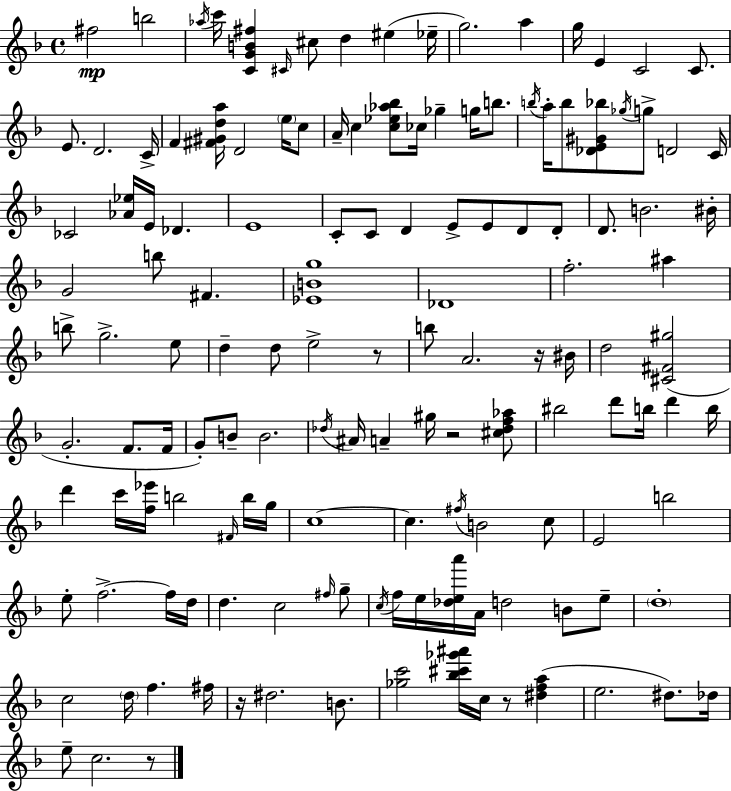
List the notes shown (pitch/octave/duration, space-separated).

F#5/h B5/h {Ab5/s} C6/s [C4,G4,B4,F#5]/q {C#4/s} C#5/e D5/q E#5/q Eb5/s G5/h. A5/q G5/s E4/q C4/h C4/e. E4/e. D4/h. C4/s F4/q [F#4,G#4,D5,A5]/s D4/h E5/s C5/e A4/s C5/q [C5,Eb5,Ab5,Bb5]/e Cb5/s Gb5/q G5/s B5/e. {B5/s} A5/s B5/e [Db4,E4,G#4,Bb5]/e {Gb5/s} G5/e D4/h C4/s Cb4/h [Ab4,Eb5]/s E4/s Db4/q. E4/w C4/e C4/e D4/q E4/e E4/e D4/e D4/e D4/e. B4/h. B#4/s G4/h B5/e F#4/q. [Eb4,B4,G5]/w Db4/w F5/h. A#5/q B5/e G5/h. E5/e D5/q D5/e E5/h R/e B5/e A4/h. R/s B#4/s D5/h [C#4,F#4,G#5]/h G4/h. F4/e. F4/s G4/e B4/e B4/h. {Db5/s} A#4/s A4/q G#5/s R/h [C#5,Db5,F5,Ab5]/e B#5/h D6/e B5/s D6/q B5/s D6/q C6/s [F5,Eb6]/s B5/h {F#4/s} B5/s G5/s C5/w C5/q. {F#5/s} B4/h C5/e E4/h B5/h E5/e F5/h. F5/s D5/s D5/q. C5/h {F#5/s} G5/e {C5/s} F5/s E5/s [Db5,E5,A6]/s A4/s D5/h B4/e E5/e D5/w C5/h D5/s F5/q. F#5/s R/s D#5/h. B4/e. [Gb5,C6]/h [Bb5,C#6,Gb6,A#6]/s C5/s R/e [D#5,F5,A5]/q E5/h. D#5/e. Db5/s E5/e C5/h. R/e